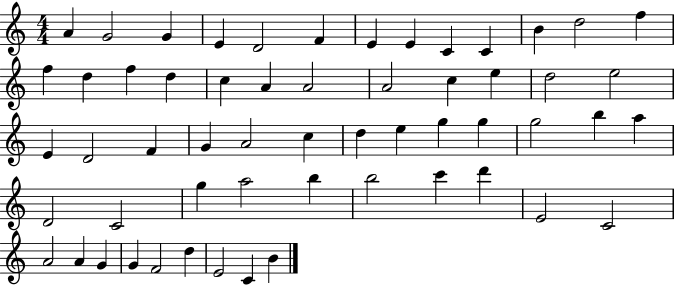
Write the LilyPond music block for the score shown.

{
  \clef treble
  \numericTimeSignature
  \time 4/4
  \key c \major
  a'4 g'2 g'4 | e'4 d'2 f'4 | e'4 e'4 c'4 c'4 | b'4 d''2 f''4 | \break f''4 d''4 f''4 d''4 | c''4 a'4 a'2 | a'2 c''4 e''4 | d''2 e''2 | \break e'4 d'2 f'4 | g'4 a'2 c''4 | d''4 e''4 g''4 g''4 | g''2 b''4 a''4 | \break d'2 c'2 | g''4 a''2 b''4 | b''2 c'''4 d'''4 | e'2 c'2 | \break a'2 a'4 g'4 | g'4 f'2 d''4 | e'2 c'4 b'4 | \bar "|."
}